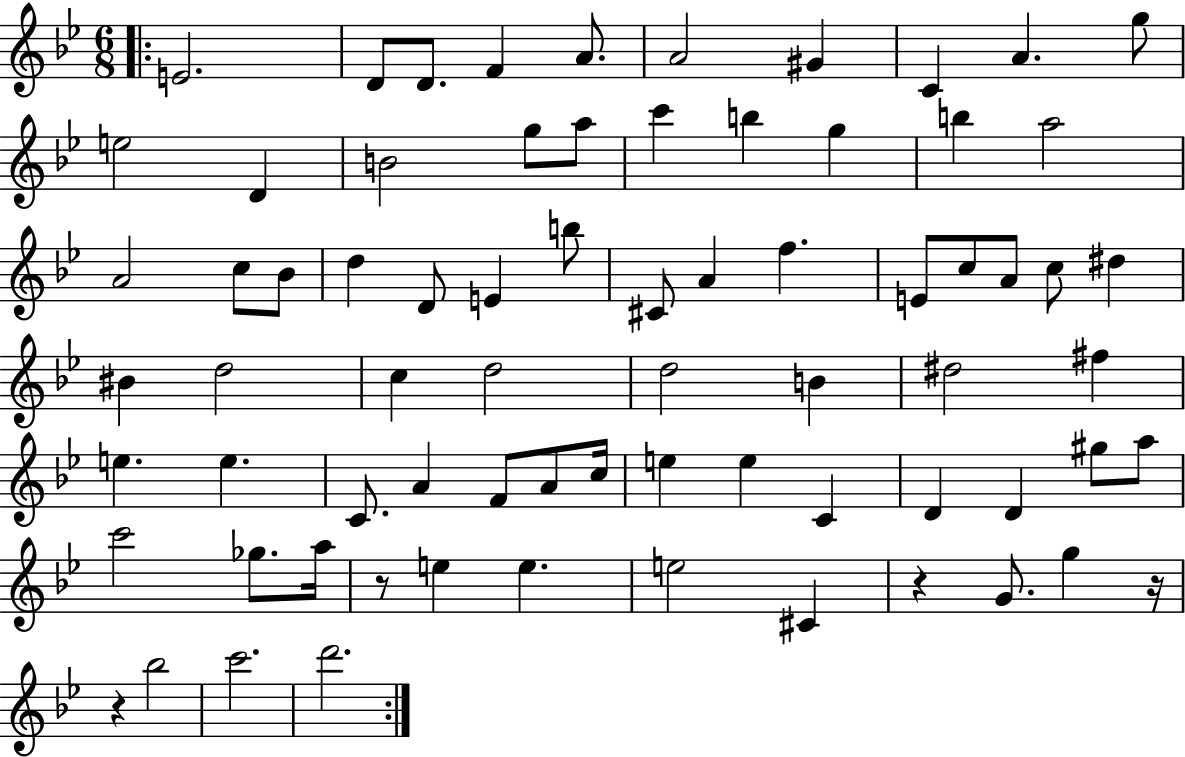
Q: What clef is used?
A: treble